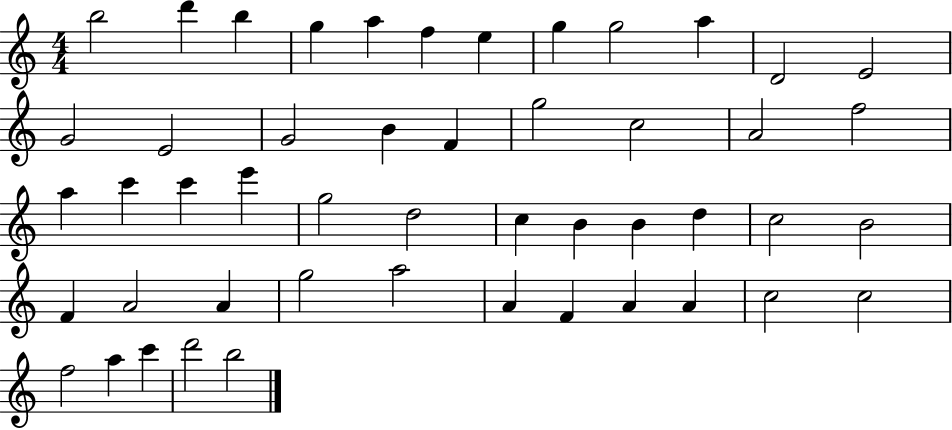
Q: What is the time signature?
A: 4/4